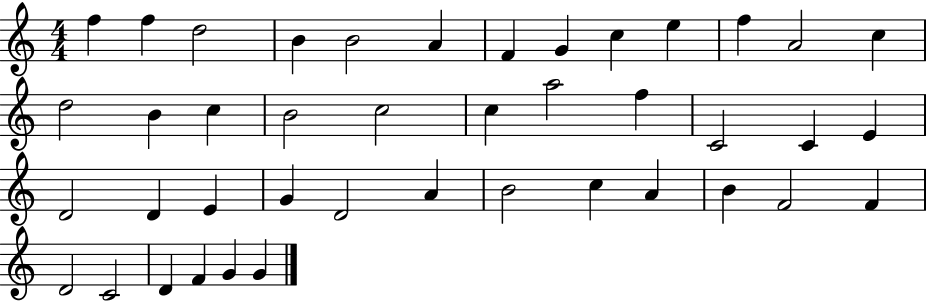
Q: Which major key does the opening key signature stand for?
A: C major